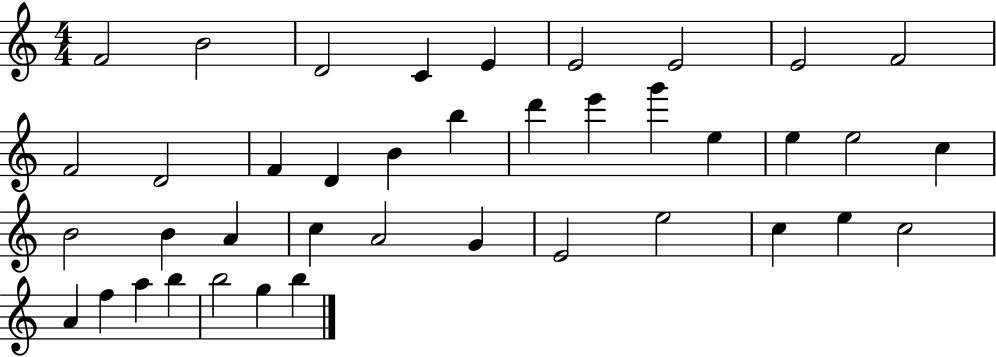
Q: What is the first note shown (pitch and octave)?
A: F4